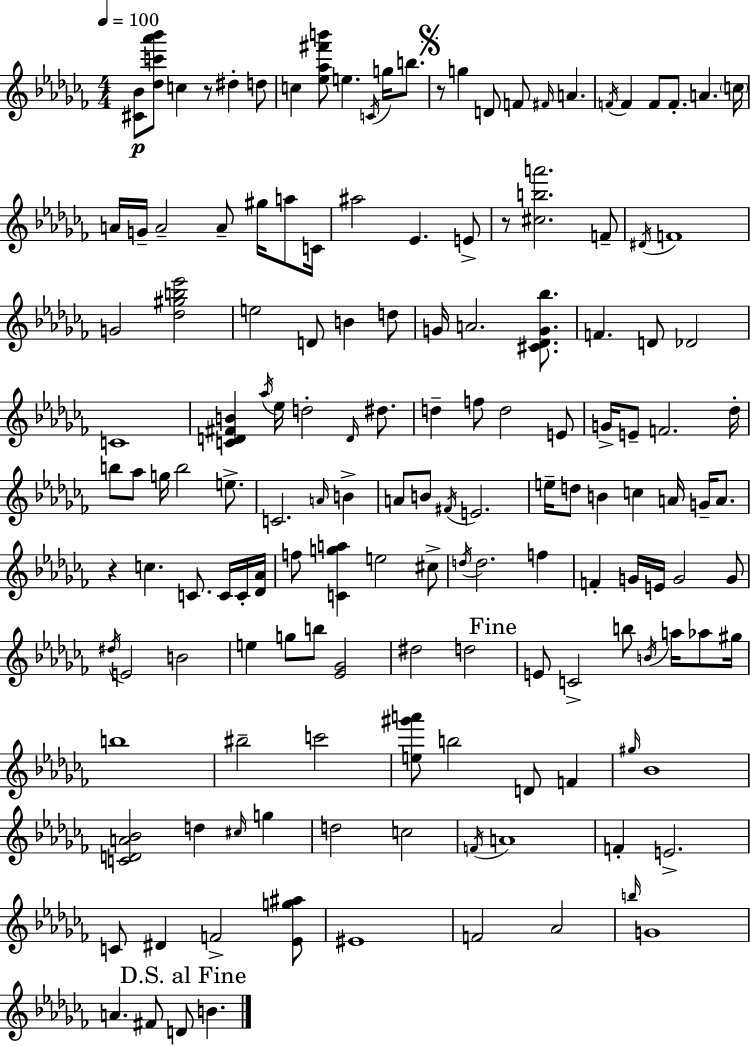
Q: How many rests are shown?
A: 4